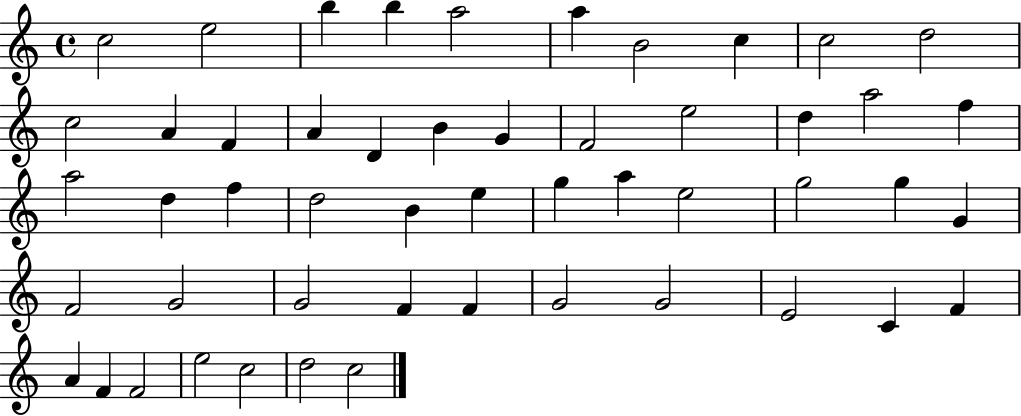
X:1
T:
M:C
L:1/8
K:C
c4 e4 | b2 b2 a4 | a2 B4 c2 | c4 d4 |
c4 A2 F2 | A2 D2 B2 G2 | F4 e4 | d2 a4 f2 |
a4 d2 f2 | d4 B2 e2 | g2 a2 e4 | g4 g2 G2 |
F4 G4 | G4 F2 F2 | G4 G4 | E4 C2 F2 |
A2 F2 F4 | e4 c4 | d4 c4 |]